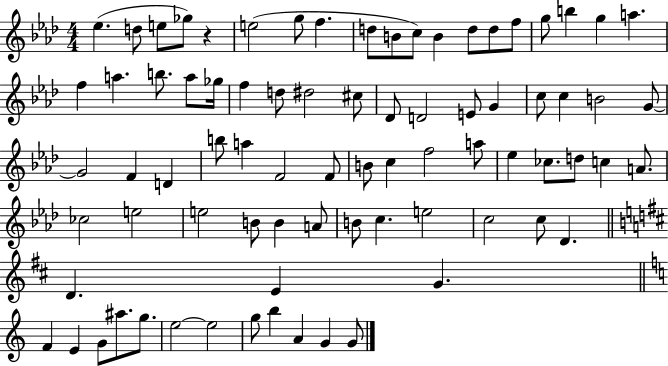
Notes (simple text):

Eb5/q. D5/e E5/e Gb5/e R/q E5/h G5/e F5/q. D5/e B4/e C5/e B4/q D5/e D5/e F5/e G5/e B5/q G5/q A5/q. F5/q A5/q. B5/e. A5/e Gb5/s F5/q D5/e D#5/h C#5/e Db4/e D4/h E4/e G4/q C5/e C5/q B4/h G4/e G4/h F4/q D4/q B5/e A5/q F4/h F4/e B4/e C5/q F5/h A5/e Eb5/q Cb5/e. D5/e C5/q A4/e. Cb5/h E5/h E5/h B4/e B4/q A4/e B4/e C5/q. E5/h C5/h C5/e Db4/q. D4/q. E4/q G4/q. F4/q E4/q G4/e A#5/e. G5/e. E5/h E5/h G5/e B5/q A4/q G4/q G4/e